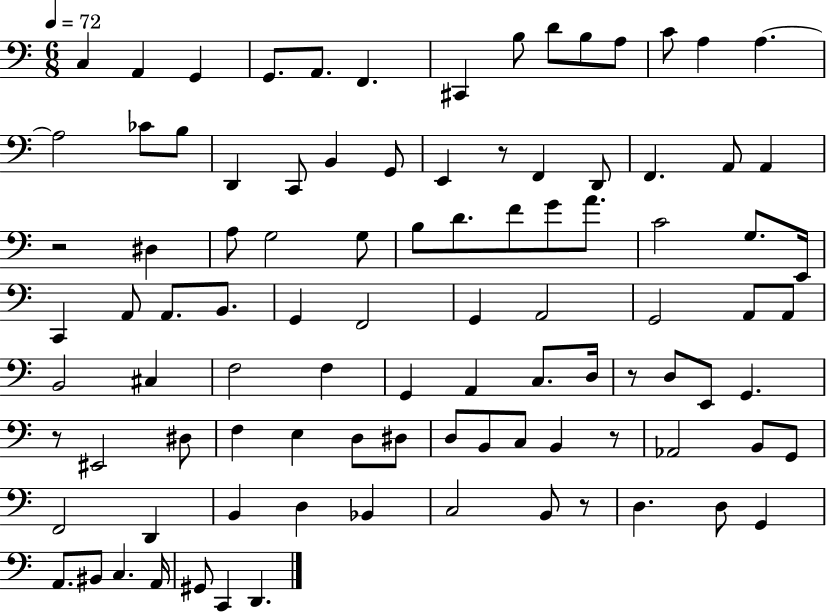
C3/q A2/q G2/q G2/e. A2/e. F2/q. C#2/q B3/e D4/e B3/e A3/e C4/e A3/q A3/q. A3/h Cb4/e B3/e D2/q C2/e B2/q G2/e E2/q R/e F2/q D2/e F2/q. A2/e A2/q R/h D#3/q A3/e G3/h G3/e B3/e D4/e. F4/e G4/e A4/e. C4/h G3/e. E2/s C2/q A2/e A2/e. B2/e. G2/q F2/h G2/q A2/h G2/h A2/e A2/e B2/h C#3/q F3/h F3/q G2/q A2/q C3/e. D3/s R/e D3/e E2/e G2/q. R/e E#2/h D#3/e F3/q E3/q D3/e D#3/e D3/e B2/e C3/e B2/q R/e Ab2/h B2/e G2/e F2/h D2/q B2/q D3/q Bb2/q C3/h B2/e R/e D3/q. D3/e G2/q A2/e. B#2/e C3/q. A2/s G#2/e C2/q D2/q.